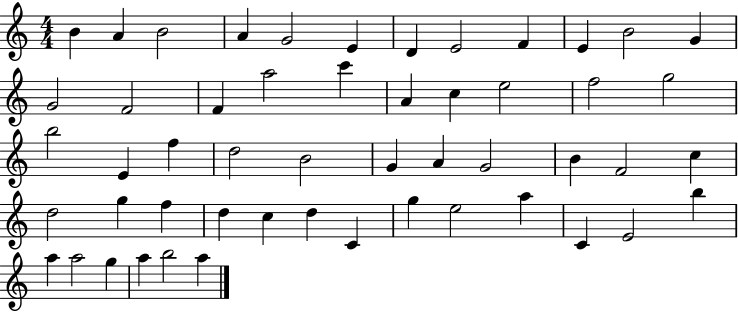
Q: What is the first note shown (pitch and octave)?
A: B4